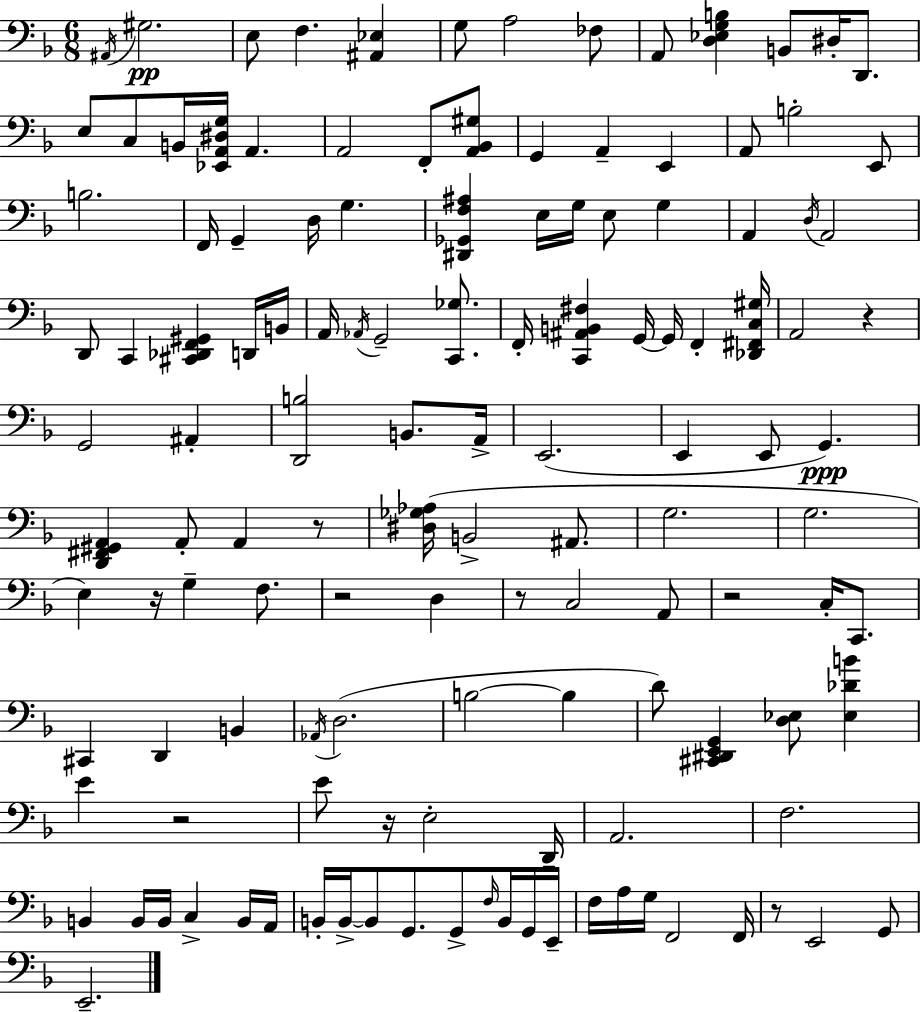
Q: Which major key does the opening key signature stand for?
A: F major